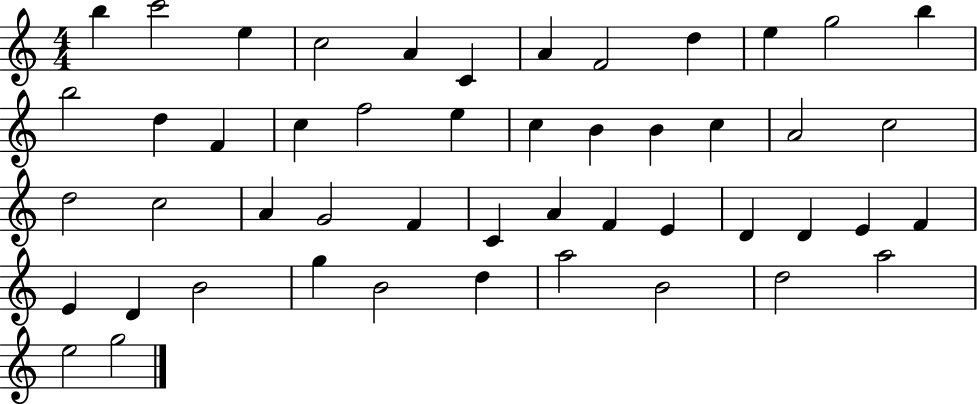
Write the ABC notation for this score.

X:1
T:
M:4/4
L:1/8
K:C
b2 c'4 e2 | c4 A2 C2 | A2 F4 d2 | e2 g4 b2 |
b4 d2 F2 | c2 f4 e2 | c2 B2 B2 c2 | A4 c4 |
d4 c4 | A2 G4 F2 | C2 A2 F2 E2 | D2 D2 E2 F2 |
E2 D2 B4 | g2 B4 d2 | a4 B4 | d4 a4 |
e4 g4 |]